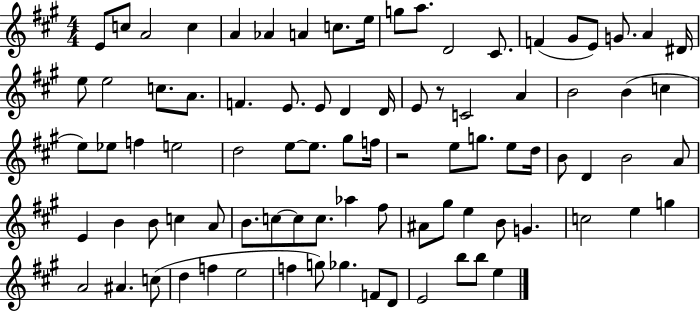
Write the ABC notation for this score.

X:1
T:
M:4/4
L:1/8
K:A
E =c A4 =c2 | A2 _A2 =A2 =c3/2 e/2 | =g a3/2 D4 C3/2 | (=F2 G E) =G3/2 A2 ^D/2 |
e e4 =c3/2 A3/2 | =F3 E3/2 E D2 D/2 | E z =C4 A2 | B4 (B2 =c2 |
e) _e =f2 =e4 | d4 e- e3/2 g =f/2 | z4 e =g3/2 e d/2 | B D2 B4 A |
E2 B2 B =c2 A | B3/2 =c- =c =c3/2 _a2 f | ^A g e2 B =G3 | =c4 e2 =g2 |
A4 ^A3 (=c | d2 =f2 e4 | =f2 =g) _g3 =F D | E4 b b e2 |]